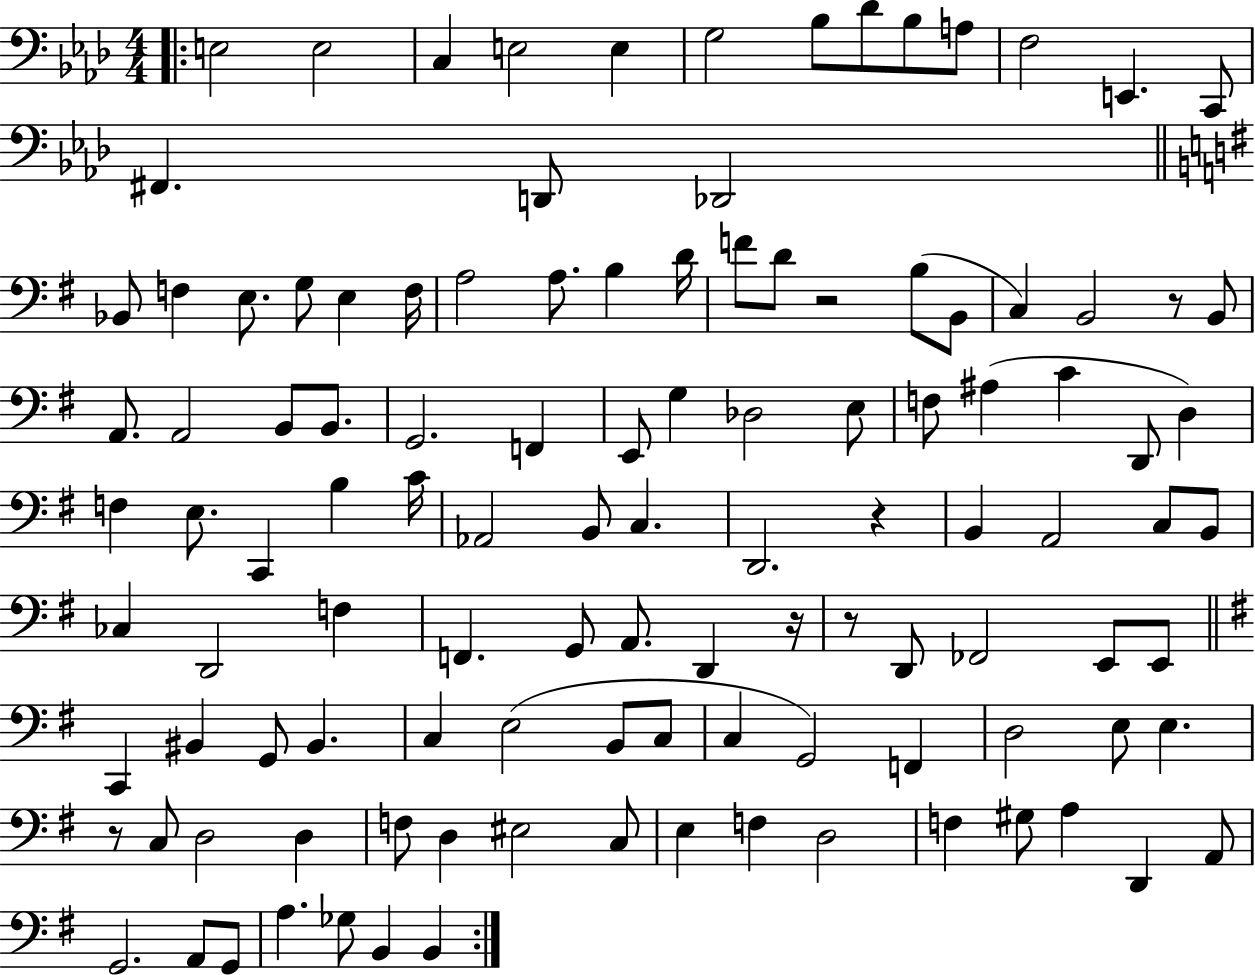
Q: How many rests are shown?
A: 6